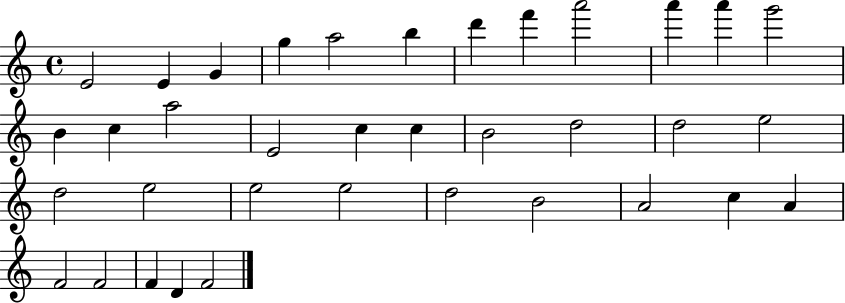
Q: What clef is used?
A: treble